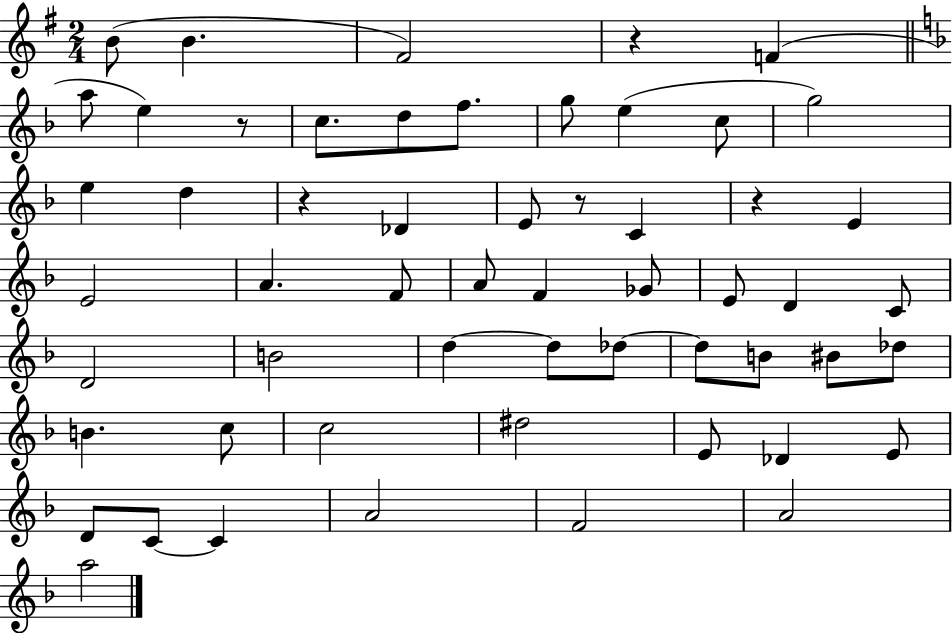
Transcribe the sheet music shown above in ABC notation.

X:1
T:
M:2/4
L:1/8
K:G
(B B3 | F4) | z2 (=F2 ||
K:F
a e2) z | c3/2 d f3/2 | g (e2 c | g4) |
e2 d2 | z2 _D2 | E z C2 | z2 E2 |
E4 | A3 F | A F2 _G | E D2 C |
D4 | =B4 | d2- d _d- | _d =B ^B _d |
=B3 c | c4 | ^d4 | E _D2 E |
D C- C2 | A4 | F4 | A4 |
a4 |]